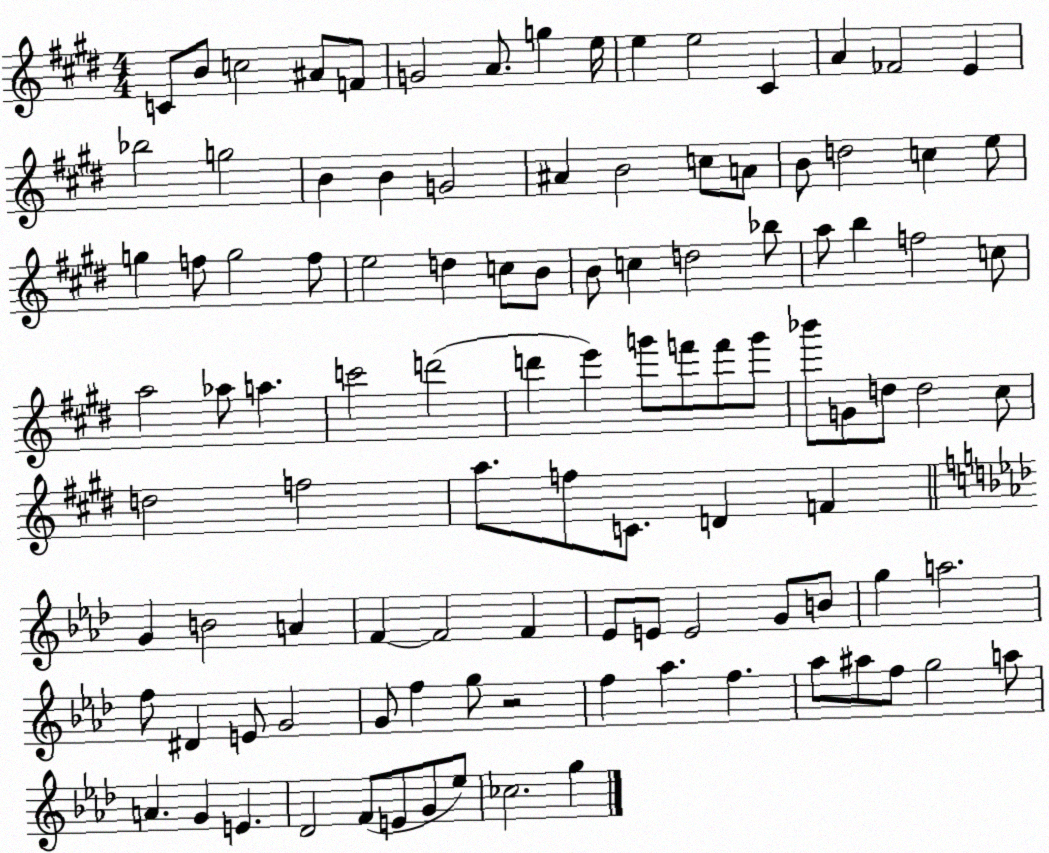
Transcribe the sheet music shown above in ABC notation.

X:1
T:
M:4/4
L:1/8
K:E
=C B =c4 ^A =F | =G4 A3/2 =g2 e/2 | e2 e4 C2 | A2 _F4 E2 |
_b4 =g4 | B2 B2 =G4 | ^A2 B4 =c =A | B =d4 =c2 e |
=g2 =f =g4 =f | e4 =d2 =c B | B =c2 =d4 _b | a b2 =f4 =c |
a4 _a =a3 | =c'4 (=d'4 | =d'2 e'2) =g' =f' =f' =g' | _b' =G =d =d4 c |
=d4 =f4 | a3/2 =f =C3/2 =D2 =F2 ||
K:Ab
G2 =B4 =A2 | F2- F4 F2 | E =E =E4 G =B | g2 =a6 |
f ^D2 =E G4 | G f2 g z4 | f2 a3 f3 | a ^a f g4 =a |
=A3 G2 =E3 | D4 (F =E G _e) | _c6 g2 |]